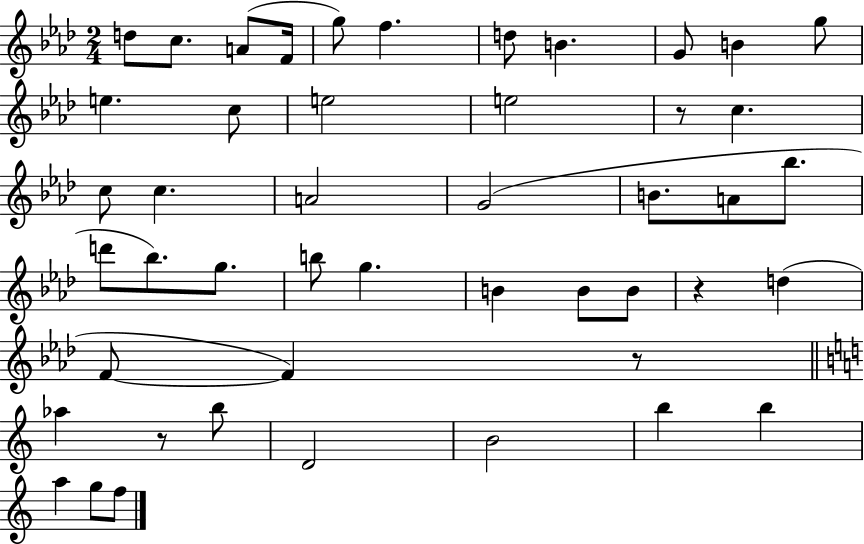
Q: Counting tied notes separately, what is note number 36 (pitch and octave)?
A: B5